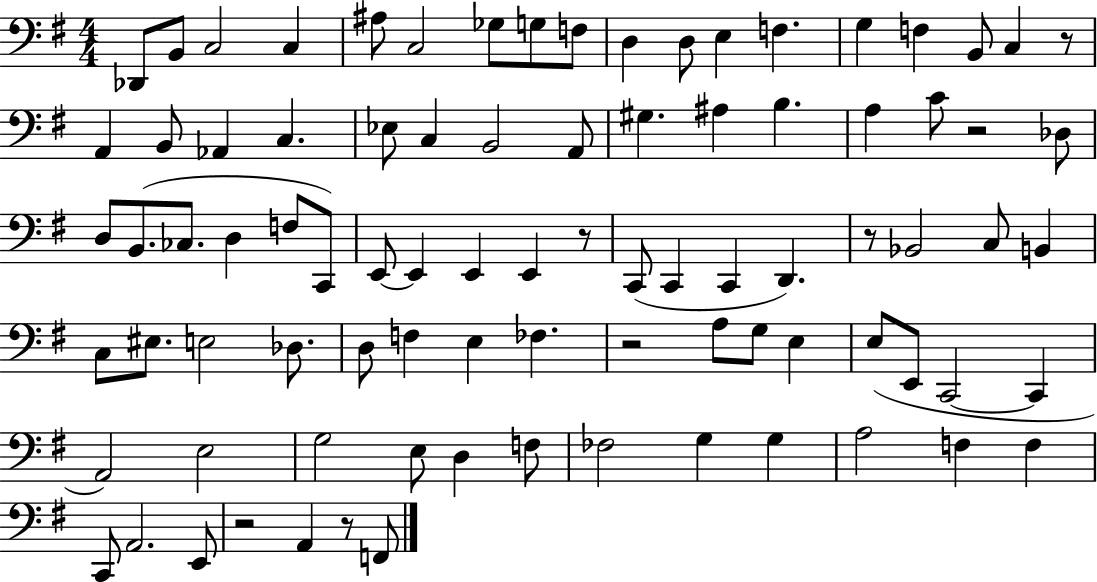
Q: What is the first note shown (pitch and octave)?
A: Db2